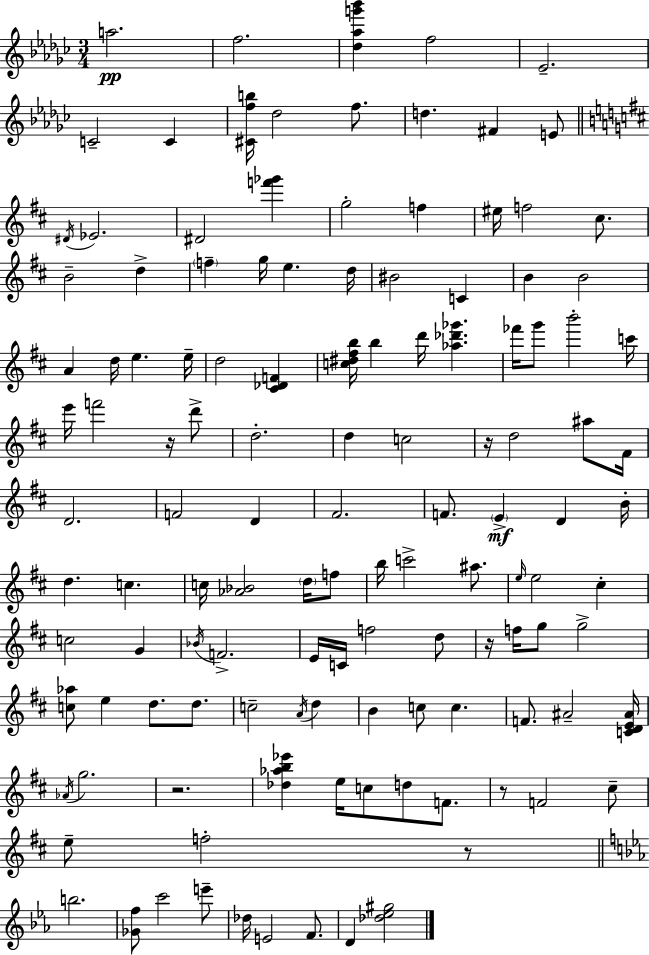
A5/h. F5/h. [Db5,Ab5,G6,Bb6]/q F5/h Eb4/h. C4/h C4/q [C#4,F5,B5]/s Db5/h F5/e. D5/q. F#4/q E4/e {D#4/s} Eb4/h. D#4/h [F6,Gb6]/q G5/h F5/q E#5/s F5/h C#5/e. B4/h D5/q F5/q G5/s E5/q. D5/s B#4/h C4/q B4/q B4/h A4/q D5/s E5/q. E5/s D5/h [C#4,Db4,F4]/q [C5,D#5,F#5,B5]/s B5/q D6/s [Ab5,Db6,Gb6]/q. Fb6/s G6/e B6/h C6/s E6/s F6/h R/s D6/e D5/h. D5/q C5/h R/s D5/h A#5/e F#4/s D4/h. F4/h D4/q F#4/h. F4/e. E4/q D4/q B4/s D5/q. C5/q. C5/s [Ab4,Bb4]/h D5/s F5/e B5/s C6/h A#5/e. {E5/s} E5/h C#5/q C5/h G4/q {Bb4/s} F4/h. E4/s C4/s F5/h D5/e R/s F5/s G5/e G5/h [C5,Ab5]/e E5/q D5/e. D5/e. C5/h {A4/s} D5/q B4/q C5/e C5/q. F4/e. A#4/h [C4,D4,E4,A#4]/s {Ab4/s} G5/h. R/h. [Db5,Ab5,B5,Eb6]/q E5/s C5/e D5/e F4/e. R/e F4/h C#5/e E5/e F5/h R/e B5/h. [Gb4,F5]/e C6/h E6/e Db5/s E4/h F4/e. D4/q [Db5,Eb5,G#5]/h